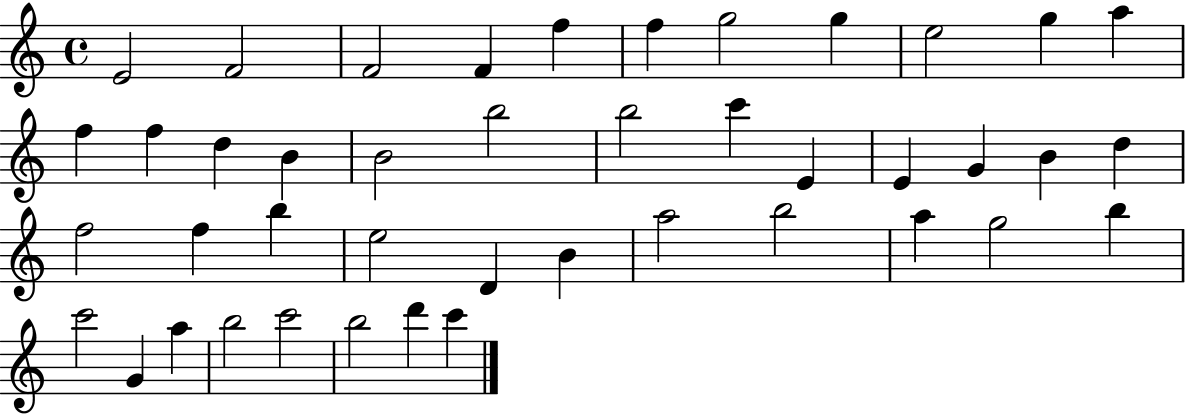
E4/h F4/h F4/h F4/q F5/q F5/q G5/h G5/q E5/h G5/q A5/q F5/q F5/q D5/q B4/q B4/h B5/h B5/h C6/q E4/q E4/q G4/q B4/q D5/q F5/h F5/q B5/q E5/h D4/q B4/q A5/h B5/h A5/q G5/h B5/q C6/h G4/q A5/q B5/h C6/h B5/h D6/q C6/q